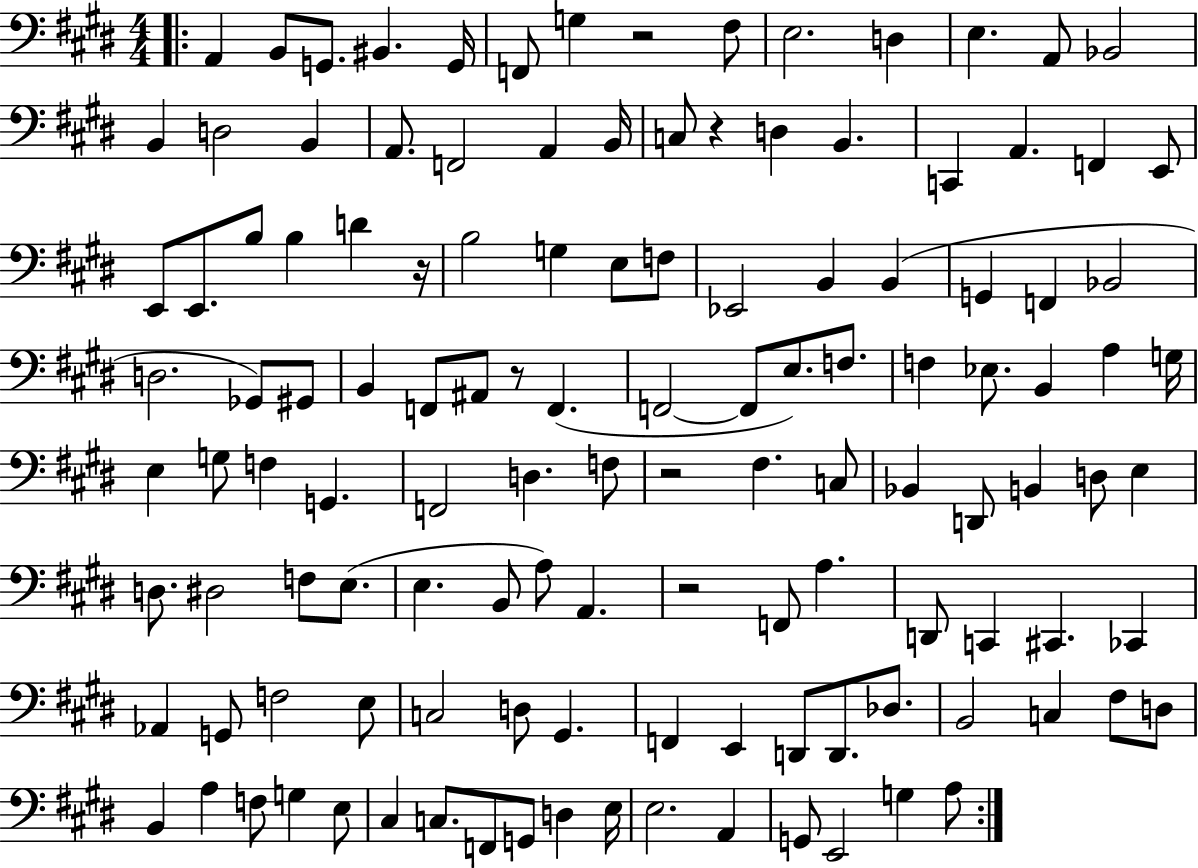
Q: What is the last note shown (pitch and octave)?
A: A3